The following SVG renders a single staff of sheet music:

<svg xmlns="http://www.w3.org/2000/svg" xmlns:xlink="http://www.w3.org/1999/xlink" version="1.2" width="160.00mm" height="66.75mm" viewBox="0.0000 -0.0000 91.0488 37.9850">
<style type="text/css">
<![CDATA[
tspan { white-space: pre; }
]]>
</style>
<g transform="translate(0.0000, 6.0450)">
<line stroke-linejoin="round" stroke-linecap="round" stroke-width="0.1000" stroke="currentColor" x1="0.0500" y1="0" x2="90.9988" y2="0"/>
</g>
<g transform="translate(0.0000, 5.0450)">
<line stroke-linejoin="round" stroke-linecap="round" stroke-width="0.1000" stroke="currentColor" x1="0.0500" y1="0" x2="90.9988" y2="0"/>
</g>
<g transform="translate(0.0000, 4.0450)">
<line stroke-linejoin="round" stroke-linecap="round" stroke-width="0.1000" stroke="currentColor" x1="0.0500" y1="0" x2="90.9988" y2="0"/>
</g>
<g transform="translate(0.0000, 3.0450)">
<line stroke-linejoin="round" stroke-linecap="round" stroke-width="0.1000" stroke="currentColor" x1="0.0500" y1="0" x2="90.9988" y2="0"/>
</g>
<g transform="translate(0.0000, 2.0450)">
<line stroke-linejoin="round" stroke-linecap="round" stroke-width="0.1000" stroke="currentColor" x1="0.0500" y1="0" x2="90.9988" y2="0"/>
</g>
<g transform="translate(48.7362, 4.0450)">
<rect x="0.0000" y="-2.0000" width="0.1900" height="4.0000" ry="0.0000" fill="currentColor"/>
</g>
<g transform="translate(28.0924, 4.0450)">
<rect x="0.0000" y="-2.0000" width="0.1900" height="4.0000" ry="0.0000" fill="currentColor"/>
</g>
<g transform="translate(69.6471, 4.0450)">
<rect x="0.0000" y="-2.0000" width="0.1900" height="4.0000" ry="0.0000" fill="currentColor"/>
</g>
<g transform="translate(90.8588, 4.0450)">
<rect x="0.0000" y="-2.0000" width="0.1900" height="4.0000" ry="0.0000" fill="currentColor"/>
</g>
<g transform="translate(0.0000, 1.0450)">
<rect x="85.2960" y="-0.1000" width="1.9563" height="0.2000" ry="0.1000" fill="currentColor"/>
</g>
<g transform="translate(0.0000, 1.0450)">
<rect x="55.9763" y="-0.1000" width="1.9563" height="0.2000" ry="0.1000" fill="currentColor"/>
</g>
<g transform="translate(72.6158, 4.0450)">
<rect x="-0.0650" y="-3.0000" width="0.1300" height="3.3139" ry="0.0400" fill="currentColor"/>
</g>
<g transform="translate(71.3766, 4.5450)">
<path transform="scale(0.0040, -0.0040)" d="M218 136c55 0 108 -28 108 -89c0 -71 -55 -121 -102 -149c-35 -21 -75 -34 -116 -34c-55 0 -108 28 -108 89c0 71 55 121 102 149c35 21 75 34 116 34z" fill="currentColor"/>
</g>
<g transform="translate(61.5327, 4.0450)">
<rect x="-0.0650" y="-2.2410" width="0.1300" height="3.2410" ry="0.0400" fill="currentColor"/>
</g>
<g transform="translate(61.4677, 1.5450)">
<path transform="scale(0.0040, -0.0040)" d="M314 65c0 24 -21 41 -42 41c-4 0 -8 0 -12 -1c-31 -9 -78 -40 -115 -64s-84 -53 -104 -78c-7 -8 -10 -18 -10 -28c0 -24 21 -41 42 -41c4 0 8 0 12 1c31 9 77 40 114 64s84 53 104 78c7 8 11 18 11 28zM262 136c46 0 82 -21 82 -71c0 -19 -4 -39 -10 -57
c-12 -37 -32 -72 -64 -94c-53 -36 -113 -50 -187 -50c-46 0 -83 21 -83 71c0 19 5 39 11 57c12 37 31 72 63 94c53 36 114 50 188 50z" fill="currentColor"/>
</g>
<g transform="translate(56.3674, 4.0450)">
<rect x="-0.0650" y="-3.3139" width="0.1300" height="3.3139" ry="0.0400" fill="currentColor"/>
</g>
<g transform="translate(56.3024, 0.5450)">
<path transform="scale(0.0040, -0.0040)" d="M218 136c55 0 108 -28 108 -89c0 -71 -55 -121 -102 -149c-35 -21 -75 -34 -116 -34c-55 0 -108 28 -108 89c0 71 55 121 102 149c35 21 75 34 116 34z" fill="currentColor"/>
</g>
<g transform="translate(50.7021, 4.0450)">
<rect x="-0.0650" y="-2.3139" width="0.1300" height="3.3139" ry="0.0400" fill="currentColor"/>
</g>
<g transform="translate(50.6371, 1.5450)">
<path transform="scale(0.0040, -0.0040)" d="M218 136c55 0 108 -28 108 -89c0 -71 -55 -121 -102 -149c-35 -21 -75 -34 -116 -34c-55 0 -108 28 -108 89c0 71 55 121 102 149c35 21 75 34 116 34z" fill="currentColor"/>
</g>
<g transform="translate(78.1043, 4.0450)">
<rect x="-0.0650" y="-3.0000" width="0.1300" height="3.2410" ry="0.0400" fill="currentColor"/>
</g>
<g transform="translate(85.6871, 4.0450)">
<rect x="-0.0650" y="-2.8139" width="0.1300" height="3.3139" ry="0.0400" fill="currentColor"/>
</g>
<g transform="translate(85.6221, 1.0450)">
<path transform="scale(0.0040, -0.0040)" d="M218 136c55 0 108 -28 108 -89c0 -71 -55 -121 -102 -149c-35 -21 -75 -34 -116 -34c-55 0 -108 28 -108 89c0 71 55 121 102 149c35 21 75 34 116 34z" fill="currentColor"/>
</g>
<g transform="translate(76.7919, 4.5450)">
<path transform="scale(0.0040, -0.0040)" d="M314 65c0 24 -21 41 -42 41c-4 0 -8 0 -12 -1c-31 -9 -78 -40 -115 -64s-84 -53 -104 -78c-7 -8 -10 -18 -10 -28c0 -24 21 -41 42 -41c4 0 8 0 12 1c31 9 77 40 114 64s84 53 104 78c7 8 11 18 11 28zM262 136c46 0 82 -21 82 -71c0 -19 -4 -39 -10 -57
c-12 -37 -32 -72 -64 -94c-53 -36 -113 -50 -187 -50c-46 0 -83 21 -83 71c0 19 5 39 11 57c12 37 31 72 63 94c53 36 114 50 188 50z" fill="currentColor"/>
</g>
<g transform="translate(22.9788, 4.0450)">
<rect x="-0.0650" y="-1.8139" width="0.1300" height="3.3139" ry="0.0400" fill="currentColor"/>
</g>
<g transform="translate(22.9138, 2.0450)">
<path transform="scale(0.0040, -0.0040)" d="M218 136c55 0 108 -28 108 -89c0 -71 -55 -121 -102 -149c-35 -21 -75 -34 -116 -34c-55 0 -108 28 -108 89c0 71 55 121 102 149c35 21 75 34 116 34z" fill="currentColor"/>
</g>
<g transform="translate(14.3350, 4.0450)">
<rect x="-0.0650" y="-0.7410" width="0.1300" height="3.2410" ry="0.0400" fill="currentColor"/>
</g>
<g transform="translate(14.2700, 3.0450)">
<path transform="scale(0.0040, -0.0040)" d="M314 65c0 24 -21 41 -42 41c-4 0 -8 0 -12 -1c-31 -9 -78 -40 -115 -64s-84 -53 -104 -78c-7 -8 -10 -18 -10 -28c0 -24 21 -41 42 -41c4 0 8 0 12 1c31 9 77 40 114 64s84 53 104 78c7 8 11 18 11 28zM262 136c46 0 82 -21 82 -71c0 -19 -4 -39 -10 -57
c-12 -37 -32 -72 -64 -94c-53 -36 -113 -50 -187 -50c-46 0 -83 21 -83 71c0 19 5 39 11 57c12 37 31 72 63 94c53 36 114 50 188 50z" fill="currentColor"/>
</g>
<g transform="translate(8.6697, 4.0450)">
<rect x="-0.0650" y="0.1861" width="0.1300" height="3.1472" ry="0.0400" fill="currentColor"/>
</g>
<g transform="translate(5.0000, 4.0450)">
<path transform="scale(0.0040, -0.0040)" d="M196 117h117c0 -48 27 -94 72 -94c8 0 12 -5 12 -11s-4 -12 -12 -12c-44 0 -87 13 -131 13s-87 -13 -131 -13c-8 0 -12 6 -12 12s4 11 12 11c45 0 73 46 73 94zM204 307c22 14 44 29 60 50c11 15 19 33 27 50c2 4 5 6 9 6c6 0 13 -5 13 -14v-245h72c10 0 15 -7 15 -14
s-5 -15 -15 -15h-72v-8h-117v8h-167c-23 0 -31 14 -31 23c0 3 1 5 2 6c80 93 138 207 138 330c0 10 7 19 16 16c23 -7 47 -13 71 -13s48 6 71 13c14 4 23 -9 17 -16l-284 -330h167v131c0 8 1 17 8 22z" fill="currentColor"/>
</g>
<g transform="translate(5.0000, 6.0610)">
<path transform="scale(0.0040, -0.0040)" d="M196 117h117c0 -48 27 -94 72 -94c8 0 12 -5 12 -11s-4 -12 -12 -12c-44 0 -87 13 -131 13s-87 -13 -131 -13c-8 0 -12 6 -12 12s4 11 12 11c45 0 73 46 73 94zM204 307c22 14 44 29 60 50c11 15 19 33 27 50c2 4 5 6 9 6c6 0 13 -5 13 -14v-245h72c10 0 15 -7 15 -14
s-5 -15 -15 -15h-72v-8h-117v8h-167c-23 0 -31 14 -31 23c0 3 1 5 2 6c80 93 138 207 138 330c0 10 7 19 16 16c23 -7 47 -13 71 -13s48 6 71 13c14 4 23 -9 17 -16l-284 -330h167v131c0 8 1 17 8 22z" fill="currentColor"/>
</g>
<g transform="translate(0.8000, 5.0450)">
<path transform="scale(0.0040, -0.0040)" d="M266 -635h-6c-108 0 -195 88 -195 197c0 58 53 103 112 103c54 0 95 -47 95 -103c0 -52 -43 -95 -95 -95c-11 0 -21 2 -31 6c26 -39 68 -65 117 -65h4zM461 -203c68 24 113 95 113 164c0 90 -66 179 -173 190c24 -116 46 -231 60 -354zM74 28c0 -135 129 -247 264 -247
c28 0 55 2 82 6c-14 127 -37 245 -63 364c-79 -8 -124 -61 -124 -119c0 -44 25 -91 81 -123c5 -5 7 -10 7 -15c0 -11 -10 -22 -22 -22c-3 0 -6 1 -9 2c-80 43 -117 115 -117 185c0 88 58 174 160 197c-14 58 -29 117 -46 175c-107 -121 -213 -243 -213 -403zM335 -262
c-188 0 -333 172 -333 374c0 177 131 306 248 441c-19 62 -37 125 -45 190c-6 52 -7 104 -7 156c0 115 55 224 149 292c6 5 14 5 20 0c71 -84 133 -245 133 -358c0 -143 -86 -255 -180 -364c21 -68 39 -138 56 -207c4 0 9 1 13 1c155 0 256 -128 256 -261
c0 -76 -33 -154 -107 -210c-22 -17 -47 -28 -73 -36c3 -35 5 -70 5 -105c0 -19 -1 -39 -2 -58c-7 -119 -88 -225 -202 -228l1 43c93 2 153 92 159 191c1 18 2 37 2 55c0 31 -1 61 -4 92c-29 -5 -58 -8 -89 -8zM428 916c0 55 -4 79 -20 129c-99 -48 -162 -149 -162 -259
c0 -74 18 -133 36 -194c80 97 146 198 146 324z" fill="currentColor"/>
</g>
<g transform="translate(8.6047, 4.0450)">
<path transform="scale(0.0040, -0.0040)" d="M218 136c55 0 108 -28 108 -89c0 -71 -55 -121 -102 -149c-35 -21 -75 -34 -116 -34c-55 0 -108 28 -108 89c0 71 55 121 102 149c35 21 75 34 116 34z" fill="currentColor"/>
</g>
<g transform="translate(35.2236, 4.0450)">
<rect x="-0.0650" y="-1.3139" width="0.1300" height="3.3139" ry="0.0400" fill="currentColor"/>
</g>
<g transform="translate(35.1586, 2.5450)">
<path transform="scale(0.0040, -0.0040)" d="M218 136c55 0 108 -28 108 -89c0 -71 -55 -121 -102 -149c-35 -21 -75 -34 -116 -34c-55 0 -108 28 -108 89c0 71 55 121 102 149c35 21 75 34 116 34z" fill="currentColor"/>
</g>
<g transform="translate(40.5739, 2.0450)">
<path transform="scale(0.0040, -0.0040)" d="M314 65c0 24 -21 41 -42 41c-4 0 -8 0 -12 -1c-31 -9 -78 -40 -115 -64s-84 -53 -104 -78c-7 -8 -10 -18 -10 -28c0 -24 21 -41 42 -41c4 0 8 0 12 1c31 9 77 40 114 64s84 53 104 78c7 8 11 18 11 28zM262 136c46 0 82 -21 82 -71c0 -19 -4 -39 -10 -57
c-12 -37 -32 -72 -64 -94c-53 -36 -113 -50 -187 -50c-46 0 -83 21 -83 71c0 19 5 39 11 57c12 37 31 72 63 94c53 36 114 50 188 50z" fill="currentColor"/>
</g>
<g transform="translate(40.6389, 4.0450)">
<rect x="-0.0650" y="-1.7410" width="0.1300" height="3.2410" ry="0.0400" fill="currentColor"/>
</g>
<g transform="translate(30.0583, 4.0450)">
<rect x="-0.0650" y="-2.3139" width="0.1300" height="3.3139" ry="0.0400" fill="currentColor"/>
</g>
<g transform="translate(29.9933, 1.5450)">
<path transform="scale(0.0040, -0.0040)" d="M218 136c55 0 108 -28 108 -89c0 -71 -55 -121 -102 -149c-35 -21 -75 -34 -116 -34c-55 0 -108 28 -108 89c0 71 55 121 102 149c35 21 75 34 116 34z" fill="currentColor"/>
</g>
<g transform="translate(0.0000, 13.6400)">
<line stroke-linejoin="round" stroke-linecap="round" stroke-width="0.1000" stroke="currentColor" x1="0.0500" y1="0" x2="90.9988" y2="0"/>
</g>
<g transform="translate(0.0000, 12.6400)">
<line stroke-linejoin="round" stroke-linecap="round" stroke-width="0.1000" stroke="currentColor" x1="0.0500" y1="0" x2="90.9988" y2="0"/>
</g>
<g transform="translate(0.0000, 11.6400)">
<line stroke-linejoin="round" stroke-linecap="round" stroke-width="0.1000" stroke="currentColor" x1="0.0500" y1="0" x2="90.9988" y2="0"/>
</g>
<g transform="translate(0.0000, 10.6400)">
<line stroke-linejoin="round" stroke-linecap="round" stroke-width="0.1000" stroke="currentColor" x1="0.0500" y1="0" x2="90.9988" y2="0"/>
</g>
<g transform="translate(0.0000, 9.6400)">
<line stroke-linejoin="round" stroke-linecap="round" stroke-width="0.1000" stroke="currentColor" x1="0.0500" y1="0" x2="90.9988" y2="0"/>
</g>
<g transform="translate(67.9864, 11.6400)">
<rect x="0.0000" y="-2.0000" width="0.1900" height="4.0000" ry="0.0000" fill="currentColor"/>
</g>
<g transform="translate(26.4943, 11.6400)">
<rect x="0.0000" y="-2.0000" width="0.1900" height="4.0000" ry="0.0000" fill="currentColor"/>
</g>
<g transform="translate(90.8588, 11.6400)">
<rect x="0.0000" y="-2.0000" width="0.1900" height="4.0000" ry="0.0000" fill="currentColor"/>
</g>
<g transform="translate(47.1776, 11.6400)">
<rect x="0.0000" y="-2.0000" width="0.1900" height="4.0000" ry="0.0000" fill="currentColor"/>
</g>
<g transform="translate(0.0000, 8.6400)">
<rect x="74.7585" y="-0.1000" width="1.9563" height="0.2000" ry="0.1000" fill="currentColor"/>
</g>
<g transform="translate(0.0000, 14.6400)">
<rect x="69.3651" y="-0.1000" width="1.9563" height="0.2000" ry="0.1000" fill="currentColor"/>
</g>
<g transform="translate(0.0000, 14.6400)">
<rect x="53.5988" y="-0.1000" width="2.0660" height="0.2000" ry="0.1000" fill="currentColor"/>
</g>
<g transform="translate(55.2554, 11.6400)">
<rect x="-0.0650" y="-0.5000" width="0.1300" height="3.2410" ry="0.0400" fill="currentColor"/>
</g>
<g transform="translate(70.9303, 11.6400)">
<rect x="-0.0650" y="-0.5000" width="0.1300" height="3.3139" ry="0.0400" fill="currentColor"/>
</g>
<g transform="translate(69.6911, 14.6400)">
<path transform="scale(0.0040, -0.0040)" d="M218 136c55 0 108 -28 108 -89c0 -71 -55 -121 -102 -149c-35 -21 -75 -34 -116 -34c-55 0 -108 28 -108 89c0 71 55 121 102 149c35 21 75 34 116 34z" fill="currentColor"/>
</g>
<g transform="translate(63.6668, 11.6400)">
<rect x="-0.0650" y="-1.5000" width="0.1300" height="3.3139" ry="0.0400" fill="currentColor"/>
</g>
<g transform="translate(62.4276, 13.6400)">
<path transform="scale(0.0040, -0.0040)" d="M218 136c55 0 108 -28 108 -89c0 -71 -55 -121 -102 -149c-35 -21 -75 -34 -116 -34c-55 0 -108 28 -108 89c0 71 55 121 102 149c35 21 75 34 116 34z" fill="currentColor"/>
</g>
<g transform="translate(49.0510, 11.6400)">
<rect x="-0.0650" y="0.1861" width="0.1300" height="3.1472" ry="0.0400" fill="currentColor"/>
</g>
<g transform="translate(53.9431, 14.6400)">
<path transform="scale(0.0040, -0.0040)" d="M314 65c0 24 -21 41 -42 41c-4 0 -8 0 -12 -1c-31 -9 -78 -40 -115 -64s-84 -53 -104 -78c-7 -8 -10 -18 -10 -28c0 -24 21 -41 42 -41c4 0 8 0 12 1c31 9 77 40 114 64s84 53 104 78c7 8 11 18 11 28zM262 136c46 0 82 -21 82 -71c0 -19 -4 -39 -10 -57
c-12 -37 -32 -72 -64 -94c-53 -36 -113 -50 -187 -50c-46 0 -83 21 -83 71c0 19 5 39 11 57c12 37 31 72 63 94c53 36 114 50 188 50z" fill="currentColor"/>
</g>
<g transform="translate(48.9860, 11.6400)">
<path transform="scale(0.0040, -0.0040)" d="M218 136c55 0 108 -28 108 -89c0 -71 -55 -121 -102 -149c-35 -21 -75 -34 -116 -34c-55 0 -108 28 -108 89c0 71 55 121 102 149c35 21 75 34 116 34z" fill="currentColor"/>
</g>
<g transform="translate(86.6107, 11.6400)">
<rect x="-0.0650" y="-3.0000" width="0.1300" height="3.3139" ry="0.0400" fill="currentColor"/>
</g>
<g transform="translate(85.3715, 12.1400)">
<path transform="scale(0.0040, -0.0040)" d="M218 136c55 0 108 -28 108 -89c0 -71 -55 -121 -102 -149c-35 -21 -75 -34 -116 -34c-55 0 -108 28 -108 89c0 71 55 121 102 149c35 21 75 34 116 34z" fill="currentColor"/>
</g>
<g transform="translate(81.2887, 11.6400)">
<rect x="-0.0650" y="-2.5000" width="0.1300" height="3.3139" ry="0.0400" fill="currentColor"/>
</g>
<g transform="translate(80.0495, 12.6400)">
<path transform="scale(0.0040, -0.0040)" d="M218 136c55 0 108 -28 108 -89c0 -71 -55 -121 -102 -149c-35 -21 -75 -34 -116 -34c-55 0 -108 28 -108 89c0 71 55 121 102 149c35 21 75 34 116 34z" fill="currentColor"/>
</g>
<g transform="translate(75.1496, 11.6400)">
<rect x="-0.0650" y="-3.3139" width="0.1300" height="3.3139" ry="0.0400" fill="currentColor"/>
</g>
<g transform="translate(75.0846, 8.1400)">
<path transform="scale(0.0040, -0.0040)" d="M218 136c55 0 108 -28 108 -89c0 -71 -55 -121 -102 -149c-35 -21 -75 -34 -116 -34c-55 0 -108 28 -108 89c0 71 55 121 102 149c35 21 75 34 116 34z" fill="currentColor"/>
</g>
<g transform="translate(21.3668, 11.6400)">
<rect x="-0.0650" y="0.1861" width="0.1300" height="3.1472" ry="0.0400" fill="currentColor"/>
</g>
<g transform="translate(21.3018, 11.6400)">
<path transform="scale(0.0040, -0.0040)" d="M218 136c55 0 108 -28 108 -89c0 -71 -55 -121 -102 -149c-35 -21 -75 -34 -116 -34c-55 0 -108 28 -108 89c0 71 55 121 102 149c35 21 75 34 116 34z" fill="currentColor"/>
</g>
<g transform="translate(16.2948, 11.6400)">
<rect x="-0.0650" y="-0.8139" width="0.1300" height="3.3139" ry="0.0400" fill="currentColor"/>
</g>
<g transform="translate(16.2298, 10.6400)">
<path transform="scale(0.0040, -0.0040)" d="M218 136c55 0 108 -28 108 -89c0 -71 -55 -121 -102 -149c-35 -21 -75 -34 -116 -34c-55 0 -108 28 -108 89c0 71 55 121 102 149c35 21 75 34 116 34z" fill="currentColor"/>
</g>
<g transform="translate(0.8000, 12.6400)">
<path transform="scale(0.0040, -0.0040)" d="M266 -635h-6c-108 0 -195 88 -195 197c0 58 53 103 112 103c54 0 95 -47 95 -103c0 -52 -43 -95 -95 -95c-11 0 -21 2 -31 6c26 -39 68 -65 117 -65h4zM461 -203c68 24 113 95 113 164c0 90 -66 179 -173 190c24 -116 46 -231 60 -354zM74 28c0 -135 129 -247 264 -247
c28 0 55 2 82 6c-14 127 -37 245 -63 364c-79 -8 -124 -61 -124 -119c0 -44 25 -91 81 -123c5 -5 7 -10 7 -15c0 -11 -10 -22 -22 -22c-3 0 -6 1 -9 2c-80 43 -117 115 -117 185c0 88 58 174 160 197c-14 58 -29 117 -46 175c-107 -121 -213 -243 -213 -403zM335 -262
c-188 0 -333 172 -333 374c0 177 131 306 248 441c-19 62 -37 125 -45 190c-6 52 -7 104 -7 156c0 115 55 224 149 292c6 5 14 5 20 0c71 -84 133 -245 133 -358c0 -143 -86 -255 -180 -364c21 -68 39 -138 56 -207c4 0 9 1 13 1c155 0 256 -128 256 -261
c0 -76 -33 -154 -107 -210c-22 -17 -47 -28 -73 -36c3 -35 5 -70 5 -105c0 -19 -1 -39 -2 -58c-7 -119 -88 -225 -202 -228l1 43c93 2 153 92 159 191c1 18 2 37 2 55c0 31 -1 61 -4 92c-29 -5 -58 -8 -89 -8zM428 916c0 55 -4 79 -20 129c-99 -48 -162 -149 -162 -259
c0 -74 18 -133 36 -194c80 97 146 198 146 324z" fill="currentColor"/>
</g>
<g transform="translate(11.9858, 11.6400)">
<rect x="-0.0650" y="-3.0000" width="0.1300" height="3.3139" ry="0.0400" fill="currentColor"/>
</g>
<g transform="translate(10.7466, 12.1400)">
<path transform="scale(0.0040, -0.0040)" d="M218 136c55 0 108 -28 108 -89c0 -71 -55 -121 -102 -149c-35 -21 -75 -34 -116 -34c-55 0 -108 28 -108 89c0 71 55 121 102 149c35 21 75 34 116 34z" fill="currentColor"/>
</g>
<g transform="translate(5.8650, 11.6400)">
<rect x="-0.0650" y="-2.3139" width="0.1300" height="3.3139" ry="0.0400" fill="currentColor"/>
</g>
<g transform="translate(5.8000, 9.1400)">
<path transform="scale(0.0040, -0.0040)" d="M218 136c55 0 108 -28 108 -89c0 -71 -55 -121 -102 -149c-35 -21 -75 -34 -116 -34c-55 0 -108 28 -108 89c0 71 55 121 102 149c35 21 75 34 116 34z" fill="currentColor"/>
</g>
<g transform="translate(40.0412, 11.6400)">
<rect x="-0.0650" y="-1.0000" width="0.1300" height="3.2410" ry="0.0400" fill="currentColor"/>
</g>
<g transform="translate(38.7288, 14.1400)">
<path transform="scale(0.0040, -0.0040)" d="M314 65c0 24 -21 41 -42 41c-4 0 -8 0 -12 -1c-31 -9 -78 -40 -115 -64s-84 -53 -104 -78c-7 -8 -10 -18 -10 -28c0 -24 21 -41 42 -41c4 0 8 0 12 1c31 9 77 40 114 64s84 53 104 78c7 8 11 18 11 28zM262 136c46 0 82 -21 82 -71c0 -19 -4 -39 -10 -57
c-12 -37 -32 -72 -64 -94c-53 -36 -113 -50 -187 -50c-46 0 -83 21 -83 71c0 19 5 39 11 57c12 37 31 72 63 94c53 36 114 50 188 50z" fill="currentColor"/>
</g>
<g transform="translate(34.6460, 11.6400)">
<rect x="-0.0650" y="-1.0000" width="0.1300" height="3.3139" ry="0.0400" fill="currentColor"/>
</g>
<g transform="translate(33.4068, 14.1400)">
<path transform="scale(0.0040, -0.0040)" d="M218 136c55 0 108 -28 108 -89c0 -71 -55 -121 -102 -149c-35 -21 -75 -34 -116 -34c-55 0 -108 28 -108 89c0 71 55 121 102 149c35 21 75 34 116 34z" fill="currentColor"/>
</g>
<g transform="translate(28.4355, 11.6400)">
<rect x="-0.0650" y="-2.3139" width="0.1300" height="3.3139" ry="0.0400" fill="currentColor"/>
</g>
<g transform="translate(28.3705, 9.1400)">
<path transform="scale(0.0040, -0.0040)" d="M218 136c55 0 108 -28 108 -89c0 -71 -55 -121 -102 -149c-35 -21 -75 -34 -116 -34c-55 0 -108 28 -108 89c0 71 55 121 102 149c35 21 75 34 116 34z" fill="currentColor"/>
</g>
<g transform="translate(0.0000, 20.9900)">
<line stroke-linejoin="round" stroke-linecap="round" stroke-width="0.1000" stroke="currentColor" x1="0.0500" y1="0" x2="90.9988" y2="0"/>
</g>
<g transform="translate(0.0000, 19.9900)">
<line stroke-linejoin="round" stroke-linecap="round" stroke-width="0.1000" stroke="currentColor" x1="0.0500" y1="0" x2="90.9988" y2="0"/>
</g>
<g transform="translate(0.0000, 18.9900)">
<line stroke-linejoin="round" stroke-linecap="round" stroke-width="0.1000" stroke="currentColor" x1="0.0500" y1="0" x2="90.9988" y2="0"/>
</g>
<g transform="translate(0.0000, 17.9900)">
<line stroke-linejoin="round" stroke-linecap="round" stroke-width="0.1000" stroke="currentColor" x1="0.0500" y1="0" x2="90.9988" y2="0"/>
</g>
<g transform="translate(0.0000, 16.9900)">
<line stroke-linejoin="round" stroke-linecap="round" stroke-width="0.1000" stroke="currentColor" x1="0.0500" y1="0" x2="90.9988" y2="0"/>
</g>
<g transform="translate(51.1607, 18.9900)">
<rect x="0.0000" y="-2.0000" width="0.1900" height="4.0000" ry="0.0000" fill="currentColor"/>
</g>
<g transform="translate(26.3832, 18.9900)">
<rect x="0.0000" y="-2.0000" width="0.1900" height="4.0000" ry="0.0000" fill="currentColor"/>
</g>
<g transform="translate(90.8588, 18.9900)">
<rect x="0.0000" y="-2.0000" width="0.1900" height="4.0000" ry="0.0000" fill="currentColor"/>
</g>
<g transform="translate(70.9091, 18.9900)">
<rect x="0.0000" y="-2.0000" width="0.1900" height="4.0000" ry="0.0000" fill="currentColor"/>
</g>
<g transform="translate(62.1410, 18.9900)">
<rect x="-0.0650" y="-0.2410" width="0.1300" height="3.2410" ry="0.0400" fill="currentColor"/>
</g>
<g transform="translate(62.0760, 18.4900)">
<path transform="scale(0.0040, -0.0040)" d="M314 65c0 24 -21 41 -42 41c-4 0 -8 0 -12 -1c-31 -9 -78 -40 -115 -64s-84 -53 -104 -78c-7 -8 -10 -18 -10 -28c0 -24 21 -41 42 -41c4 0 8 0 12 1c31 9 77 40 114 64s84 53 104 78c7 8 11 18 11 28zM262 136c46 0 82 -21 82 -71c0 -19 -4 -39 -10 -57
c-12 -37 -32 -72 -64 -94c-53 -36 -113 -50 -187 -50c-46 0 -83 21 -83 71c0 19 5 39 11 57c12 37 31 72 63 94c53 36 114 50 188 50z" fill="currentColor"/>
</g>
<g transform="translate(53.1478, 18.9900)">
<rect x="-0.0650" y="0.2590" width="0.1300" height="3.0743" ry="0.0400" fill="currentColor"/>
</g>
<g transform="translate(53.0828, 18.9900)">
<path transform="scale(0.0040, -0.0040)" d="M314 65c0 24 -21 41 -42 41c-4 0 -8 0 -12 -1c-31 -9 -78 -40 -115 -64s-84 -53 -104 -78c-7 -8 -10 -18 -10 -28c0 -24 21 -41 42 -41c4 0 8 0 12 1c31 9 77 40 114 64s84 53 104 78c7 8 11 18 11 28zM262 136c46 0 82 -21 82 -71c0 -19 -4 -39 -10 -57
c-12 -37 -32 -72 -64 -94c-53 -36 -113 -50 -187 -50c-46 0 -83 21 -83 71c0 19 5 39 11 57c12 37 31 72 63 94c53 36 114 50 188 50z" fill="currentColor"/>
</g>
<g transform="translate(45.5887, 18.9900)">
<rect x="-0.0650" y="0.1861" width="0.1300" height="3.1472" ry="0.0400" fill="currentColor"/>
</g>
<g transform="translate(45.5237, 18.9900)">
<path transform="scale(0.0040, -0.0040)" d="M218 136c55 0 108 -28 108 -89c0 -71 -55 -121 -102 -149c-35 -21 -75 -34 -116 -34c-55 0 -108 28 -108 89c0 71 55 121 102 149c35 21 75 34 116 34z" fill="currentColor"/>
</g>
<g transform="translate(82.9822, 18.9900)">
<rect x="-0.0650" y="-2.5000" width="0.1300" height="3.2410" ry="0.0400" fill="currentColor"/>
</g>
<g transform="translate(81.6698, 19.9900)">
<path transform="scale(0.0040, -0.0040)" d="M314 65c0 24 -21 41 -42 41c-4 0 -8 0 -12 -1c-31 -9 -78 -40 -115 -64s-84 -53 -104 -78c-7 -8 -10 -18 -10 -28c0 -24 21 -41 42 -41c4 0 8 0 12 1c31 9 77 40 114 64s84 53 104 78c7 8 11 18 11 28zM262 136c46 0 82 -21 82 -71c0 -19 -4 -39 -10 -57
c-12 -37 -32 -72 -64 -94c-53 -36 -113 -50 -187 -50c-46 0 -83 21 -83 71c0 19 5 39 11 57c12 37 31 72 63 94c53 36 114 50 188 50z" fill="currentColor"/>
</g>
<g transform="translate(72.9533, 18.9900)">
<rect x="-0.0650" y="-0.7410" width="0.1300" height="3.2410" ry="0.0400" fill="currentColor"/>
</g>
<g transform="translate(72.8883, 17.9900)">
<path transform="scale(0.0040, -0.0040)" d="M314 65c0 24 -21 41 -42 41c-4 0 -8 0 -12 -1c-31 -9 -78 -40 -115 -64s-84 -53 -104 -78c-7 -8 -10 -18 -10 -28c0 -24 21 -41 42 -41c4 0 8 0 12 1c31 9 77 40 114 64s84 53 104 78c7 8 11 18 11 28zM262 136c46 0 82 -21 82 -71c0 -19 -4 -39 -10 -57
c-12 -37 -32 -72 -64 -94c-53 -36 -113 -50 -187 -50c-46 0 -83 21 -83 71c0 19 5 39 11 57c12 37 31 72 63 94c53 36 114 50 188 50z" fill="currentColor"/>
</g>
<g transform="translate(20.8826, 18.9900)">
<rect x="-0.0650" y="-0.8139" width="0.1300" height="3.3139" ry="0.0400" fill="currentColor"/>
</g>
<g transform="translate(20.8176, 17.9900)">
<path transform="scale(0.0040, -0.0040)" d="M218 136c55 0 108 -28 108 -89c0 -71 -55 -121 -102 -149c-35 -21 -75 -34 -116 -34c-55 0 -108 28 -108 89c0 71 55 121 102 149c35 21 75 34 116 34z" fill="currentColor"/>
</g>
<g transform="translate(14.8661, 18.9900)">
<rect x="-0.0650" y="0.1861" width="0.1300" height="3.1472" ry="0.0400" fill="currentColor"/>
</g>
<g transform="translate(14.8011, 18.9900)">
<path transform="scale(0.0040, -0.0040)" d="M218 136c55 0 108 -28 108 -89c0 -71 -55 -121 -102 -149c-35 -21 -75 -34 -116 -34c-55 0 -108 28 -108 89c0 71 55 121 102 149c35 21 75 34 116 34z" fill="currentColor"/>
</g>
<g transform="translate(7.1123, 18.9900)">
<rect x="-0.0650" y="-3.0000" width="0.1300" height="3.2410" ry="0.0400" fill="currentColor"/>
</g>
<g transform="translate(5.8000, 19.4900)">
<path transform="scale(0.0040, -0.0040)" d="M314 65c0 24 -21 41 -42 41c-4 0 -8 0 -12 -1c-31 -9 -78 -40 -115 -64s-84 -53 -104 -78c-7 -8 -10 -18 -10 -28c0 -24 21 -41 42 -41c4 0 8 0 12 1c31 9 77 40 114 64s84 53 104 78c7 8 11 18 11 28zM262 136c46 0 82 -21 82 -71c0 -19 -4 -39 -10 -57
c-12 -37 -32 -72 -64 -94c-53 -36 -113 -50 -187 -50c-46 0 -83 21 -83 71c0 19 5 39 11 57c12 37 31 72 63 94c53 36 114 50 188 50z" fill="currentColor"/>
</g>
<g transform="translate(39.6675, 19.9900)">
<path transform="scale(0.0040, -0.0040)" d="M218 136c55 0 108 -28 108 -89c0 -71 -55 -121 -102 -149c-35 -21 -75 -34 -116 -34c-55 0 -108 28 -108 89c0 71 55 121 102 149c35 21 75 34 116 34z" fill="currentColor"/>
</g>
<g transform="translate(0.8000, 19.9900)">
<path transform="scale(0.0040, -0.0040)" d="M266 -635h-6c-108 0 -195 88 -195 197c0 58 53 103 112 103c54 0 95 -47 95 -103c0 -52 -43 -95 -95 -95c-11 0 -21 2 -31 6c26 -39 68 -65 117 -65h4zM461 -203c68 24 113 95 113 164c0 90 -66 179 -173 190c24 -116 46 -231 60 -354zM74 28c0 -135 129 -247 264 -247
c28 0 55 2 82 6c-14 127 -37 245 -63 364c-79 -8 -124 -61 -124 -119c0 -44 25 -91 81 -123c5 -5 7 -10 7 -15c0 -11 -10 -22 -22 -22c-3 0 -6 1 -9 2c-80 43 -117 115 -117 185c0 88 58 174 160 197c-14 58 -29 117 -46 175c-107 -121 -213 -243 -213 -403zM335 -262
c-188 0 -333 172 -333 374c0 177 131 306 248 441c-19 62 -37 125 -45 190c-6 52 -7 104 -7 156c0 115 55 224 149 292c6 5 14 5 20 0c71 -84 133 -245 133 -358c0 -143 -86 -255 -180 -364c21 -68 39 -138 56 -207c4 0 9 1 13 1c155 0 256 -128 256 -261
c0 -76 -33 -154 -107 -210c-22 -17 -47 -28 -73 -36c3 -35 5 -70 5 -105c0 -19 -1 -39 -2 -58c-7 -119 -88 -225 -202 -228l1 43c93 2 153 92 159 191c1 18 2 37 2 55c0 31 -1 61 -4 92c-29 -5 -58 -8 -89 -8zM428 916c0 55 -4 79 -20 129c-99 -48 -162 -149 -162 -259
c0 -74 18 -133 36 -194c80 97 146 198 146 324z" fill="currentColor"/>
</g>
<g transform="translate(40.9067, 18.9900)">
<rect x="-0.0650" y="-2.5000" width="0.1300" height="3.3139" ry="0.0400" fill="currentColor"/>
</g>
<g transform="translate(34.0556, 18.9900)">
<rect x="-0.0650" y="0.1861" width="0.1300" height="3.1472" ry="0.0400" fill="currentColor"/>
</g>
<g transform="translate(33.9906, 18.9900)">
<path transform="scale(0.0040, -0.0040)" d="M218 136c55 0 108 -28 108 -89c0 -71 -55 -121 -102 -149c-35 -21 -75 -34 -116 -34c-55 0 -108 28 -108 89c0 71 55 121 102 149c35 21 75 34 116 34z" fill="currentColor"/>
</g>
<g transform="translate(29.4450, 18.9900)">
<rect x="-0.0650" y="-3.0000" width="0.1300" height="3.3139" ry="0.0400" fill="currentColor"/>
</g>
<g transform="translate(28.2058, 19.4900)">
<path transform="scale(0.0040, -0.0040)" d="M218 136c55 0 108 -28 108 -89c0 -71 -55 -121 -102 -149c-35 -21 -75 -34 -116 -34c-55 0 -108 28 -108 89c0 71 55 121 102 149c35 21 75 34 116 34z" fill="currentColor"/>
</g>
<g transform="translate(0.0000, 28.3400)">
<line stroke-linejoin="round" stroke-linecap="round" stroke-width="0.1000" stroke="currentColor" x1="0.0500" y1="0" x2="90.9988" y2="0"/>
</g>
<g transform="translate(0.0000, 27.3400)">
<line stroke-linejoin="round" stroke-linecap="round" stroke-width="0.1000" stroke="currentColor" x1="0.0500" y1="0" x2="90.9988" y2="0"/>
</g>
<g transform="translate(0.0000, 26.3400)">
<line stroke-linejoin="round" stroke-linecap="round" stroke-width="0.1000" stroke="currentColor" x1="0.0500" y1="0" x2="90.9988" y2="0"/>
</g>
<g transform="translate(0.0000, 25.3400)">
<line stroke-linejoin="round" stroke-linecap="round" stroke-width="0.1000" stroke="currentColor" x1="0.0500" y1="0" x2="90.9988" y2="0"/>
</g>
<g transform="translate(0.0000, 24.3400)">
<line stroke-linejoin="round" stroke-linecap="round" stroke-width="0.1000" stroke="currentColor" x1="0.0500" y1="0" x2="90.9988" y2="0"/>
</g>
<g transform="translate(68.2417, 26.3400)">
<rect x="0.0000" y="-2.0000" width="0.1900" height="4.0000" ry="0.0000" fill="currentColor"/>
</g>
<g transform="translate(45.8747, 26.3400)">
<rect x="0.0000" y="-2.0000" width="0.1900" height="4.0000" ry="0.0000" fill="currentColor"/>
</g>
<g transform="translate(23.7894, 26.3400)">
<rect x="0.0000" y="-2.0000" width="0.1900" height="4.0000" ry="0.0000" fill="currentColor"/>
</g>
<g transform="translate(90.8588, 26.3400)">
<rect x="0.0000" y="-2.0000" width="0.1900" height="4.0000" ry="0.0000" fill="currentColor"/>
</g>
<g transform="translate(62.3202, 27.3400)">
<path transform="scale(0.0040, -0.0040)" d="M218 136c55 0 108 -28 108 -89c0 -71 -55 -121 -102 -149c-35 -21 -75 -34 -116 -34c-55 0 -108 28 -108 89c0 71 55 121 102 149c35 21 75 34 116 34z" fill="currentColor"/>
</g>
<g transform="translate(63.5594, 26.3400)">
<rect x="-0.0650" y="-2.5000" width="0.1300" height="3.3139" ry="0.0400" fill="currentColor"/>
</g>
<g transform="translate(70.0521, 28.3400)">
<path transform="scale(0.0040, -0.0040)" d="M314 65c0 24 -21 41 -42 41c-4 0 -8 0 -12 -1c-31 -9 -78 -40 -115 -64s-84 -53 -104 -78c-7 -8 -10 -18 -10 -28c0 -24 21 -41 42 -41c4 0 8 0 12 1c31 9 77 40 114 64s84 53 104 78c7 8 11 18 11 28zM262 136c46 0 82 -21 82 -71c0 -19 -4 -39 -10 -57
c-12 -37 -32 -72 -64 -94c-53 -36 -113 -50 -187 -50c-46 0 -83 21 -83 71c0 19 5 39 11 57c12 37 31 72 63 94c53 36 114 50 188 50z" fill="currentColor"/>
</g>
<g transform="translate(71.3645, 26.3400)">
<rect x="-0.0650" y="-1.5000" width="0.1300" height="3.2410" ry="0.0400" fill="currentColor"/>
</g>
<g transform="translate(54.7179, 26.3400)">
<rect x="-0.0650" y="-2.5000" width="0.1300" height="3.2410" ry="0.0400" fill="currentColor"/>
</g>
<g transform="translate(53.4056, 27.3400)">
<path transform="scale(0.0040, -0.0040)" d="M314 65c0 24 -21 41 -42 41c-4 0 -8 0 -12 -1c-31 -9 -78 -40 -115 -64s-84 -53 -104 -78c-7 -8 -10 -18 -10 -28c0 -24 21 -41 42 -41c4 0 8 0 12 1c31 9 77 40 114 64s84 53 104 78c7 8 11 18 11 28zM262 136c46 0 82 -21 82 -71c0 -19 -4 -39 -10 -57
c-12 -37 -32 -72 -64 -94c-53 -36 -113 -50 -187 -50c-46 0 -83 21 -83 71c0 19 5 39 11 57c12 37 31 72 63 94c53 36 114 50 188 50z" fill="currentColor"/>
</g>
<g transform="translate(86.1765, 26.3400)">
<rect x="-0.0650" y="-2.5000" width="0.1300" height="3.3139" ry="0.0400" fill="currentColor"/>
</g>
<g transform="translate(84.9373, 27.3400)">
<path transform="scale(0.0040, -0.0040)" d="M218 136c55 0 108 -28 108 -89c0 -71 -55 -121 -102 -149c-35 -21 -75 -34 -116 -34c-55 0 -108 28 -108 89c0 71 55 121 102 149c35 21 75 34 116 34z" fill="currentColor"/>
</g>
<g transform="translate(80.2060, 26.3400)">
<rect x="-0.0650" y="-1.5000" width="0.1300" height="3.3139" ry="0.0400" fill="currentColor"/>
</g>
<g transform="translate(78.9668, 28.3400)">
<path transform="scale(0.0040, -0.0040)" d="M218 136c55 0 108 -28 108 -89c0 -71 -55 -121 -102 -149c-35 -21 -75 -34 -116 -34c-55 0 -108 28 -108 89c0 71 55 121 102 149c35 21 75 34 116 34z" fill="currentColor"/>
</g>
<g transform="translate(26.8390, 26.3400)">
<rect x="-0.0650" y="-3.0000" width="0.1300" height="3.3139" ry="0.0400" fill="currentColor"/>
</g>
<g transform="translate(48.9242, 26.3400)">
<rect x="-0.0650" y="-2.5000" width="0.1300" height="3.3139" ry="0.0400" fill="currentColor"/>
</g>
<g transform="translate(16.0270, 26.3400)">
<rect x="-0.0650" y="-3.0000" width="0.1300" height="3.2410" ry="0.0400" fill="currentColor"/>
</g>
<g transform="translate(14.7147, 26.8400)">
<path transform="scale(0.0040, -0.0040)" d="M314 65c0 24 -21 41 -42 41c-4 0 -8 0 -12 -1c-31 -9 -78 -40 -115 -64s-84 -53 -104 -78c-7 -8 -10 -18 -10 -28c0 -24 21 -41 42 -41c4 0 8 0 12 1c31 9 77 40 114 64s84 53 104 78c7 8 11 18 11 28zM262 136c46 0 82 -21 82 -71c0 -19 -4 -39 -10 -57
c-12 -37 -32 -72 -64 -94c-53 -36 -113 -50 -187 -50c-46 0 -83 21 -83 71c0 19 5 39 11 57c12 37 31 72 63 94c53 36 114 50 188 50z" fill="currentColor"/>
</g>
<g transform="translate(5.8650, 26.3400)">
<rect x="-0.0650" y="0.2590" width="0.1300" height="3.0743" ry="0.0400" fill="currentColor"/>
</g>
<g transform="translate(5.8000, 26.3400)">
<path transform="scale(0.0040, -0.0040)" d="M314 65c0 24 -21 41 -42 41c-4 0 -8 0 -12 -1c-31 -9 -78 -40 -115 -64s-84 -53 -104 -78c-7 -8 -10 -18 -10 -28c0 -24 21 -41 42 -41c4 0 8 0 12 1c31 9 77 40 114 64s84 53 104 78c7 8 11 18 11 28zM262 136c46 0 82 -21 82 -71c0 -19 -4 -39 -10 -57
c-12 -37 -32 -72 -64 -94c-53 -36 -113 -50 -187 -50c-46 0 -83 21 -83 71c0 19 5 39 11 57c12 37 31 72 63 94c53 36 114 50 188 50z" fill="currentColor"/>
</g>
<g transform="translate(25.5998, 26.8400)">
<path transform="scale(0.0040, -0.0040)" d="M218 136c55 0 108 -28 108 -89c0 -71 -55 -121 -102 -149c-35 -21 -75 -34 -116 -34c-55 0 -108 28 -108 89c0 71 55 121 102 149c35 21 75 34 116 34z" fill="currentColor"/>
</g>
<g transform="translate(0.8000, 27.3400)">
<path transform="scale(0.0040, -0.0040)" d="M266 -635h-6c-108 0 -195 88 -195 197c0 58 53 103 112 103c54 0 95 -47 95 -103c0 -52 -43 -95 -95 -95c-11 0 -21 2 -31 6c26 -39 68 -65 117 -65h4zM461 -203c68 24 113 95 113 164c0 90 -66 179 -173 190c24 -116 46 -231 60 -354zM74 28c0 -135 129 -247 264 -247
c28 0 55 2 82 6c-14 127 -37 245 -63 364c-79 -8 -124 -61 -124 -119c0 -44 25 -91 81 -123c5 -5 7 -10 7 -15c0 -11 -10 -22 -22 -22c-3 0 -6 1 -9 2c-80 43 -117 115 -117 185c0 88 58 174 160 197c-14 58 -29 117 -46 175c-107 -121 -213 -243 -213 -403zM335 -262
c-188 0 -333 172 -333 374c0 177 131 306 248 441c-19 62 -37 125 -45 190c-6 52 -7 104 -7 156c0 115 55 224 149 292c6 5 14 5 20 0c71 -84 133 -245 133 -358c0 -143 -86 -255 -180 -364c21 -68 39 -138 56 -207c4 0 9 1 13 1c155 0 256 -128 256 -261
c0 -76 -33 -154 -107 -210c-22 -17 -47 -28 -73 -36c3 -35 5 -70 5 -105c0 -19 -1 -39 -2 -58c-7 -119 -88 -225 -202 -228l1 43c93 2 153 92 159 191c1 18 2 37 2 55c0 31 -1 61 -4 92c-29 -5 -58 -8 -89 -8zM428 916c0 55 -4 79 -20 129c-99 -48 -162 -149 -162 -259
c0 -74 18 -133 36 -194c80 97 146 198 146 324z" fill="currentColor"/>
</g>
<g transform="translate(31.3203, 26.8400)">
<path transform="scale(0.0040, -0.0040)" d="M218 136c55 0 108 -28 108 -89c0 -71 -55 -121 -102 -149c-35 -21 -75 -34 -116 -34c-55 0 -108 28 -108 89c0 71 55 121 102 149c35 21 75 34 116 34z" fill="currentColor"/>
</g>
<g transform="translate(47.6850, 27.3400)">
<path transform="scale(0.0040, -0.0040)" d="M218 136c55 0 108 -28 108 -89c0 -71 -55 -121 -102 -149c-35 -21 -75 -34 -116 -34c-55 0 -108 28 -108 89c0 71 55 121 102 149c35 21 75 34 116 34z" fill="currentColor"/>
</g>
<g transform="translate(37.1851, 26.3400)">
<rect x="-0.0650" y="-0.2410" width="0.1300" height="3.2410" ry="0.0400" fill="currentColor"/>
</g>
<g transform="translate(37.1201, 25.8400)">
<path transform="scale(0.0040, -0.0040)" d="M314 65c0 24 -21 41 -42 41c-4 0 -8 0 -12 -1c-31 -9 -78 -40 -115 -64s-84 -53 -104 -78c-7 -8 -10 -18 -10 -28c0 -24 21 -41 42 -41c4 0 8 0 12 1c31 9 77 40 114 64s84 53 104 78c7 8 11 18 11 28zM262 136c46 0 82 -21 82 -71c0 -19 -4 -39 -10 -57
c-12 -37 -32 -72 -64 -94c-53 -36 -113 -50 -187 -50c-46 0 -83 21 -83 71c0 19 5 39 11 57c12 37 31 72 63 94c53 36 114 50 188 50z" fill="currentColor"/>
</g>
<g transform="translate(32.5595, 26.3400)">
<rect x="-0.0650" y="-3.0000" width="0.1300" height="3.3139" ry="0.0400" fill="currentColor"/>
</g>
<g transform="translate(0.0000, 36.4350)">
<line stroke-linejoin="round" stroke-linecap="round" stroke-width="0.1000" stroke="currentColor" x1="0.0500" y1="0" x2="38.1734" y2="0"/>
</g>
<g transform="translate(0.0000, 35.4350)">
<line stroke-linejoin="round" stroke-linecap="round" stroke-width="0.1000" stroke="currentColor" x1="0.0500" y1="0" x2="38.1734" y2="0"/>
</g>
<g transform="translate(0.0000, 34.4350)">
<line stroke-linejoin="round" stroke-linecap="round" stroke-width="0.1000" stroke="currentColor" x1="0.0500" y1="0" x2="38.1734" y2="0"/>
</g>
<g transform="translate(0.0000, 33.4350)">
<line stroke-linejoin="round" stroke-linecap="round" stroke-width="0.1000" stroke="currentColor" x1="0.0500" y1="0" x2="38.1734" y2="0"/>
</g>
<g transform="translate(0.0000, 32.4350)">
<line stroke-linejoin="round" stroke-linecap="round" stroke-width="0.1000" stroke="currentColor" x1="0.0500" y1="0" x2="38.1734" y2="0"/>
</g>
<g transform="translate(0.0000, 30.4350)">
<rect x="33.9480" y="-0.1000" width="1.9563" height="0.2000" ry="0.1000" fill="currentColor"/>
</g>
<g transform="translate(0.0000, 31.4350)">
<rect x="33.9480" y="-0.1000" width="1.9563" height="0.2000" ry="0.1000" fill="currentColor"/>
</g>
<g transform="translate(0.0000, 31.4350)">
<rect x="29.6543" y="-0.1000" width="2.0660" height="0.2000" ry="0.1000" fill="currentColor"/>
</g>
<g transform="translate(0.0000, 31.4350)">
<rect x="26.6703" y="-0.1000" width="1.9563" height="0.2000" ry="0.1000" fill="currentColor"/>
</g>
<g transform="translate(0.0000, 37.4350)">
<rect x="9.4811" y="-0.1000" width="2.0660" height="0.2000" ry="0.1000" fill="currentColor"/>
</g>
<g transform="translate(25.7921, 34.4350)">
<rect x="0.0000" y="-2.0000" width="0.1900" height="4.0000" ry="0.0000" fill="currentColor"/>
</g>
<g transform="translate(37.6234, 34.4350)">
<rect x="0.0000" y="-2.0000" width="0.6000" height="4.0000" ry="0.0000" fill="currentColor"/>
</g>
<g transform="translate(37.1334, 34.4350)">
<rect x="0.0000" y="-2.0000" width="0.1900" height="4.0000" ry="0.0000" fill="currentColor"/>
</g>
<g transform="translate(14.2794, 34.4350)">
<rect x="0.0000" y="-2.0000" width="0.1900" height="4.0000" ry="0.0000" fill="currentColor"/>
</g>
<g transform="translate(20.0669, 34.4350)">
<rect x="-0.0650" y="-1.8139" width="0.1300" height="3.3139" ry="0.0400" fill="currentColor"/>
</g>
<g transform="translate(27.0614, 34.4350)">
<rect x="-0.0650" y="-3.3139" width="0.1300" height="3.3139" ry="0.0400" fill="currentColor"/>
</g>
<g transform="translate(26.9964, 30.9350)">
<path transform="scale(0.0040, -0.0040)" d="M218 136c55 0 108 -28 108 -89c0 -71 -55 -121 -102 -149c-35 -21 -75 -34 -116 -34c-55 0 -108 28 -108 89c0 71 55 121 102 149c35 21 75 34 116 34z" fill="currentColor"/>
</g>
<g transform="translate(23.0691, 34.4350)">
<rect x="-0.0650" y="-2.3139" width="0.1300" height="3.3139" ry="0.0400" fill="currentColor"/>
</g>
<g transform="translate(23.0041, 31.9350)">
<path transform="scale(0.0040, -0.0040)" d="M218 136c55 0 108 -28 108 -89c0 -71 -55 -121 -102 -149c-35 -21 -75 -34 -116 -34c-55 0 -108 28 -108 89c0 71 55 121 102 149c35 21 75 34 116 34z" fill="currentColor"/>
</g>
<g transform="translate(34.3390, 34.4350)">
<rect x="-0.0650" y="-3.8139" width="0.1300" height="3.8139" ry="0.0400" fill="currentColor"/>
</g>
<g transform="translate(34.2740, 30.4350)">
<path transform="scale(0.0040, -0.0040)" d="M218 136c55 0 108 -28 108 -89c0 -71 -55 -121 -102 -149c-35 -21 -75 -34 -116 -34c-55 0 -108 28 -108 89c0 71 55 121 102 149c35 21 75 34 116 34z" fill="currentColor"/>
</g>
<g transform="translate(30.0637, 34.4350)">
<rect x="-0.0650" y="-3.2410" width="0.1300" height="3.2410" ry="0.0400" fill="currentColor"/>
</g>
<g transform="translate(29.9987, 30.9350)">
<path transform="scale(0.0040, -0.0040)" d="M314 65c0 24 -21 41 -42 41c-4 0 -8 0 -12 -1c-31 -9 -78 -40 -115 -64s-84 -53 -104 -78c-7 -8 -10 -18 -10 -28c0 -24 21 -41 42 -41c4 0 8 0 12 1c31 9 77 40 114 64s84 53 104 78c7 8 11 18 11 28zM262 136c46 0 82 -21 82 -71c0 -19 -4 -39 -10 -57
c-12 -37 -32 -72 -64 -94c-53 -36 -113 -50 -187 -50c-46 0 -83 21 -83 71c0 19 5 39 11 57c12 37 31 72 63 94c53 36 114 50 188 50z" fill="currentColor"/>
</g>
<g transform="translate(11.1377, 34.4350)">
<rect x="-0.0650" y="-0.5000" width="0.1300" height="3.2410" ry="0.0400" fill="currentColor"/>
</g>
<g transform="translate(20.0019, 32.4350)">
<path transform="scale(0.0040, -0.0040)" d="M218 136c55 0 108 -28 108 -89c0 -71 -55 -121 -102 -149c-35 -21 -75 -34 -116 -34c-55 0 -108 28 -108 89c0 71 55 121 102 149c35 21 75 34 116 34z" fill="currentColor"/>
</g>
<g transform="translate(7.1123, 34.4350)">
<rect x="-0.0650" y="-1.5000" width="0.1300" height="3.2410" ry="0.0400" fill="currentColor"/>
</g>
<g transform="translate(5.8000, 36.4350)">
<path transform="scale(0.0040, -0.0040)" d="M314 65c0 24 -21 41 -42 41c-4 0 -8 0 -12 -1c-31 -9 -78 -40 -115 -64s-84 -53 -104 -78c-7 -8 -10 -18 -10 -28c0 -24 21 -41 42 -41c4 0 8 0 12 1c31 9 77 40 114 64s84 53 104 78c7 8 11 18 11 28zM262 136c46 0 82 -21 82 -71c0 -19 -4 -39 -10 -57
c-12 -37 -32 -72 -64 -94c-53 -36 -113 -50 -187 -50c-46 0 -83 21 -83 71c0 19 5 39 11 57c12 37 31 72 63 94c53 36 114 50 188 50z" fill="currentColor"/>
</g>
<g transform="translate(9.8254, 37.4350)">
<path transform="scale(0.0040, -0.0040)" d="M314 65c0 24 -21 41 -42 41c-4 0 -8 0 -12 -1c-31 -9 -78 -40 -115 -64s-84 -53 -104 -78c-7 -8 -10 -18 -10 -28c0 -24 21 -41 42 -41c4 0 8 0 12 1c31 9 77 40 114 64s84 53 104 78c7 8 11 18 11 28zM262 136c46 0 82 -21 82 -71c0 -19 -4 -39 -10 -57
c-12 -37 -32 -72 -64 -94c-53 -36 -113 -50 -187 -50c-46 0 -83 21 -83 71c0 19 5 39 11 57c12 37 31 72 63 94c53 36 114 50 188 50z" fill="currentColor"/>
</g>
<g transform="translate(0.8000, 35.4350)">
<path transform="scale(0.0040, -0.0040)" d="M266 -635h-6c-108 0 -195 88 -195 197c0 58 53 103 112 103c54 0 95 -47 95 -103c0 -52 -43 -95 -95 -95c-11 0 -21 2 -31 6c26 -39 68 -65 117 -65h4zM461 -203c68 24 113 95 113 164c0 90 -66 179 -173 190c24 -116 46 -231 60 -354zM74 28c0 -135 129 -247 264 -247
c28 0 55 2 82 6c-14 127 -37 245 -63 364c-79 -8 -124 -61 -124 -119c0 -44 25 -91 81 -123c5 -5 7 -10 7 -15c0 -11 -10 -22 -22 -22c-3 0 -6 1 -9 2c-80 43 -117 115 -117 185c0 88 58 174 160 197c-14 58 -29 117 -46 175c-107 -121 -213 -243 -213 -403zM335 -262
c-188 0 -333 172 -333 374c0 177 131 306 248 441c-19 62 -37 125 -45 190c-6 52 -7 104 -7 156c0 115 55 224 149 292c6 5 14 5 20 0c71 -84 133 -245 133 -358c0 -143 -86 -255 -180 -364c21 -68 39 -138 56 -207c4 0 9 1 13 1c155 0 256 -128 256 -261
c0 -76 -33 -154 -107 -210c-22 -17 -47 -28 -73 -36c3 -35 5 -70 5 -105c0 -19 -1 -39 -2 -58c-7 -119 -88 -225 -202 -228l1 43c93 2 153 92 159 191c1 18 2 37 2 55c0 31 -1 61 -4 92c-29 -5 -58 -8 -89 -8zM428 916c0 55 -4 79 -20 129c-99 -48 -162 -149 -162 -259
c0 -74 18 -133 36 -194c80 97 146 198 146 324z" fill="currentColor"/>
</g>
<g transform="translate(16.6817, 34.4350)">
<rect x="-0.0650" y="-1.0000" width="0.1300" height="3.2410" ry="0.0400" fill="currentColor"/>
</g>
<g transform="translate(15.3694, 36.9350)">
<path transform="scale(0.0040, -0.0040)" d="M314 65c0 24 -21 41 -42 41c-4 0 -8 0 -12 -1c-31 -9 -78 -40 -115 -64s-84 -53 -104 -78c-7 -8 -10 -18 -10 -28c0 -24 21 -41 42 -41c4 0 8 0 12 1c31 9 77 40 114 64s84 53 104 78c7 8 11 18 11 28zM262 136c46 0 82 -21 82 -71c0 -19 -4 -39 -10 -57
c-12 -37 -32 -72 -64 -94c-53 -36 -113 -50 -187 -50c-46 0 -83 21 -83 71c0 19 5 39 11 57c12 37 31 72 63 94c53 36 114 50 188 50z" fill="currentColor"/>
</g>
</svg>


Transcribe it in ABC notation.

X:1
T:
M:4/4
L:1/8
K:C
B2 d4 f2 | g2 e2 f4 | g2 b2 g4 | A2 A4 a2 |
g2 A2 d2 B2 | g2 D2 D4 | B2 C4 E2 | C2 b2 G2 A2 |
A4 B2 d2 | A2 B2 G2 B2 | B4 c4 | d4 G4 |
B4 A4 | A2 A2 c4 | G2 G4 G2 | E4 E2 G2 |
E4 C4 | D4 f2 g2 | b2 b4 c'2 |]